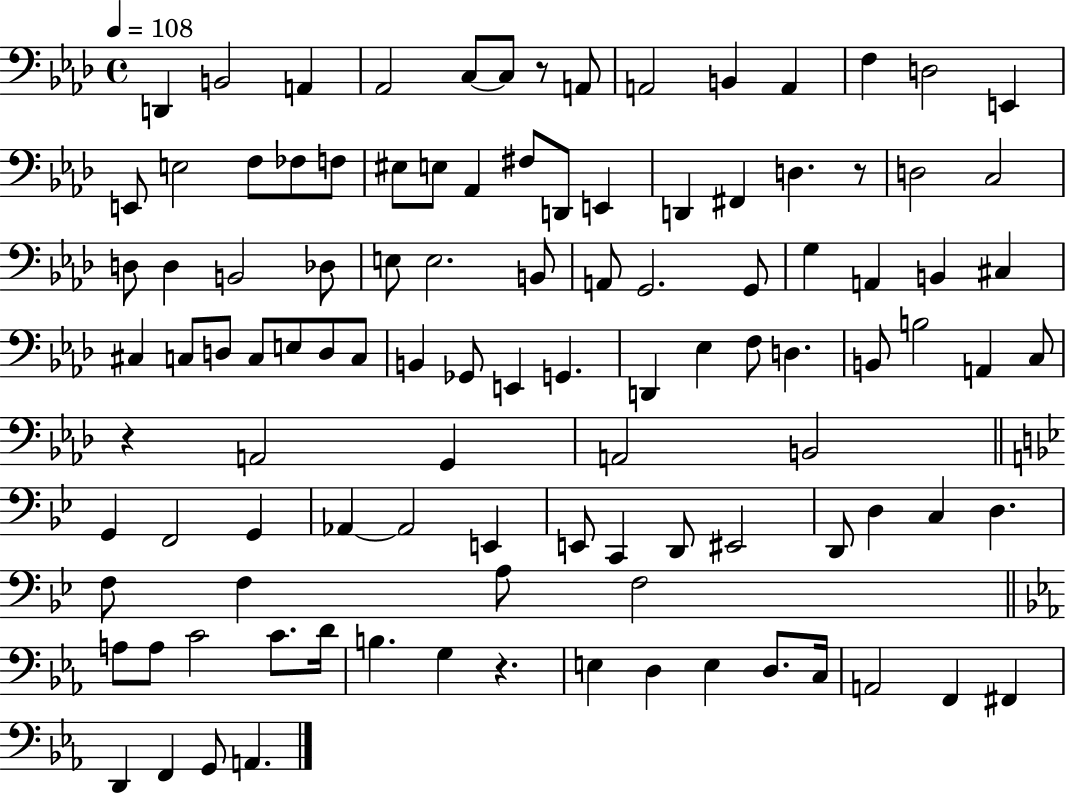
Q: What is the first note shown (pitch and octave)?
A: D2